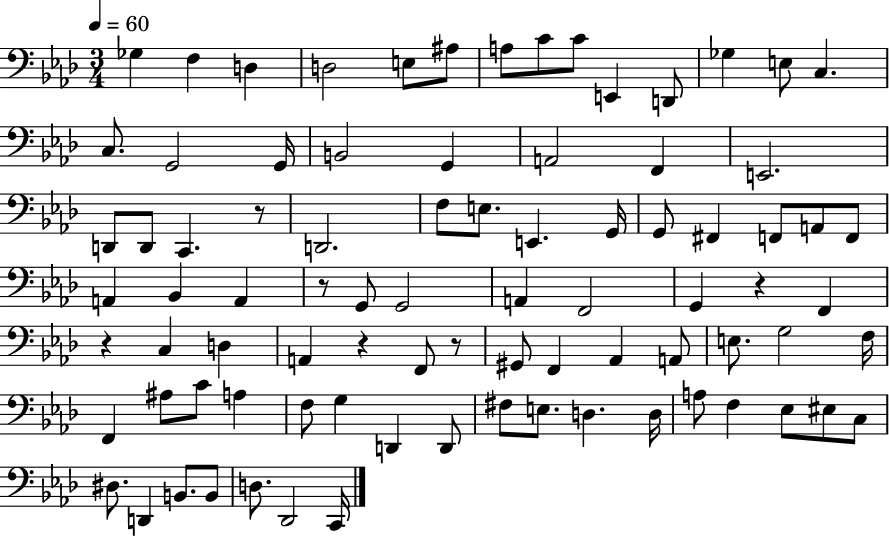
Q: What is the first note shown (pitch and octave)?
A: Gb3